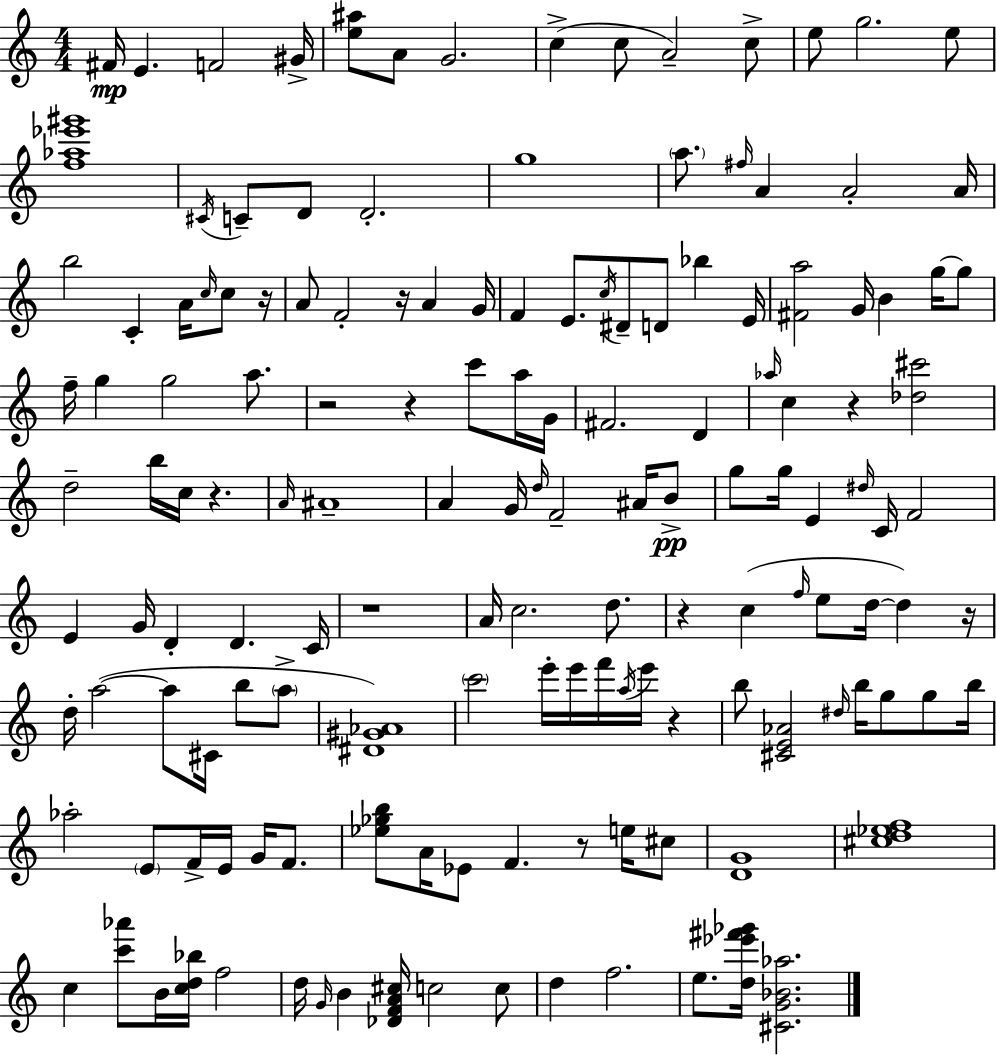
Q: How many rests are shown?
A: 11